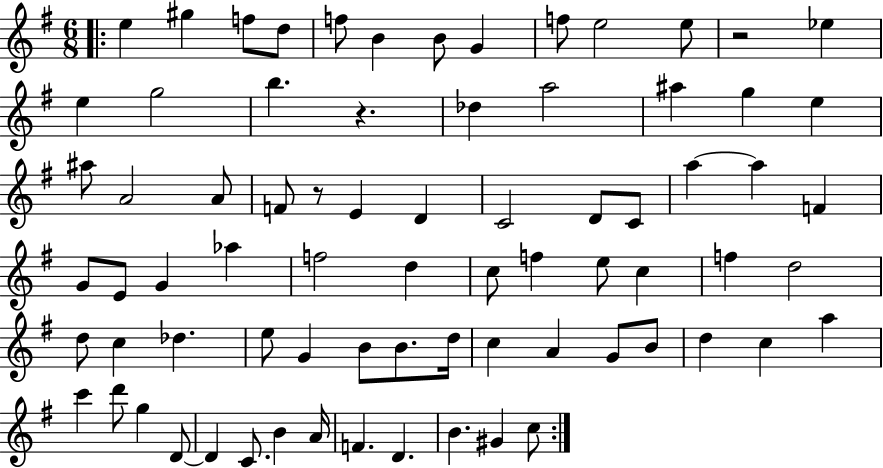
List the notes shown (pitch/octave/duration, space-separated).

E5/q G#5/q F5/e D5/e F5/e B4/q B4/e G4/q F5/e E5/h E5/e R/h Eb5/q E5/q G5/h B5/q. R/q. Db5/q A5/h A#5/q G5/q E5/q A#5/e A4/h A4/e F4/e R/e E4/q D4/q C4/h D4/e C4/e A5/q A5/q F4/q G4/e E4/e G4/q Ab5/q F5/h D5/q C5/e F5/q E5/e C5/q F5/q D5/h D5/e C5/q Db5/q. E5/e G4/q B4/e B4/e. D5/s C5/q A4/q G4/e B4/e D5/q C5/q A5/q C6/q D6/e G5/q D4/e D4/q C4/e. B4/q A4/s F4/q. D4/q. B4/q. G#4/q C5/e